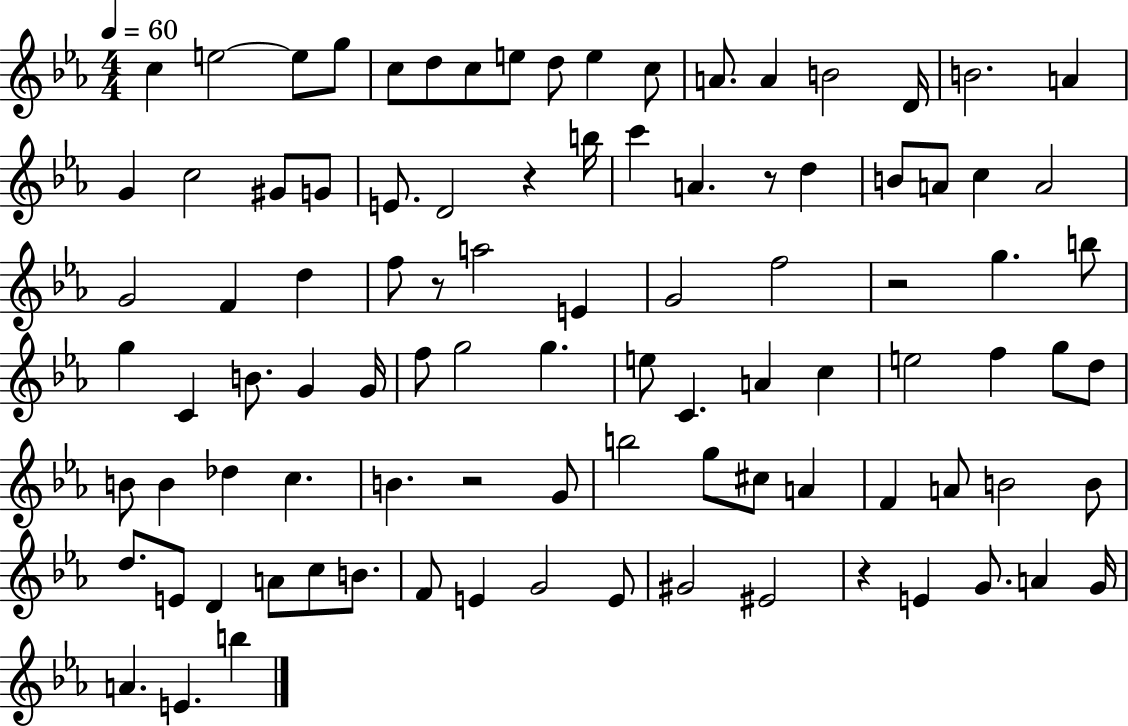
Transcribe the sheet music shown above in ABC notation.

X:1
T:
M:4/4
L:1/8
Q:1/4=60
K:Eb
c2 =e4- =e g | c d c =e d =e2 c | =A3/2 =A2 =B4 D/2 | =B6 =A2 |
G2 c4 ^G =G | =E3/2 D4 z2 =b/2 | c'2 =A3 z d2 | =B =A c2 =A4 |
G4 F2 d2 | f z =a4 =E2 | G4 f4 | z4 g3 =b |
g2 C2 =B3/2 G2 G/2 | f g4 g3 | =e C3 =A2 c2 | =e4 f2 g d |
=B =B2 _d2 c3 | =B3 z4 G | =b4 g ^c =A2 | F2 =A =B4 =B |
d3/2 =E D2 =A c =B3/2 | F =E2 G4 =E | ^G4 ^E4 | z2 =E2 G3/2 =A2 G/2 |
=A3 =E3 =b2 |]